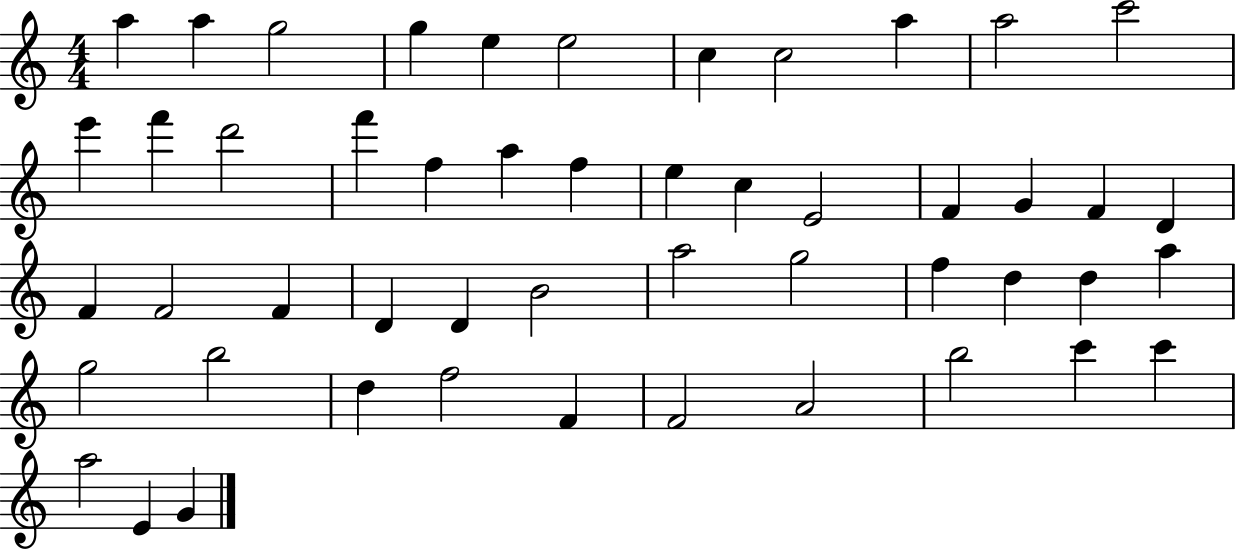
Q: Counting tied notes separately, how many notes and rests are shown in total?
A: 50